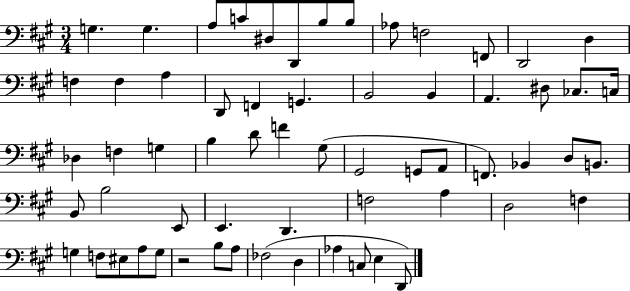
X:1
T:
M:3/4
L:1/8
K:A clef=bass
=G,3 =G,3 | A, =C ^D, =D,, B, B, | _A, =F,4 =F,, | D,,4 D,2 |
=F,2 =F,2 A,2 | D,, =F,,2 =G,,3 | B,,4 B,,2 | A,,3 ^D, _C,3/2 =C,/2 |
_D,2 =F,2 =G,2 | B,2 D =F2 (G, | G,,4 =G,, A,, | =F,,3/2) _B,,2 D, =B,,3/2 |
B,, B,4 E,, | E,,3 D,,3 | =F,4 A,2 | D,4 =F,2 |
=G,2 =F, ^E, A, =G, | z4 B, A, | (_F,4 D,2 | _A,2 =C, E,2 D,,) |]